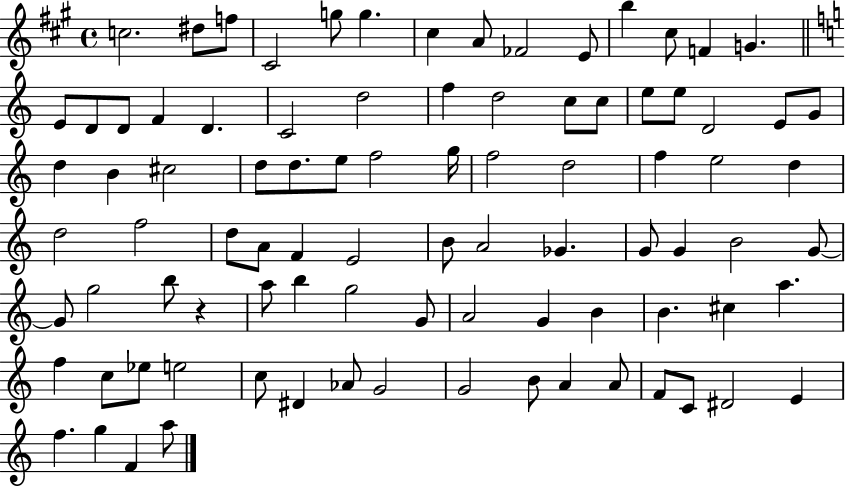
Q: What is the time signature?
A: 4/4